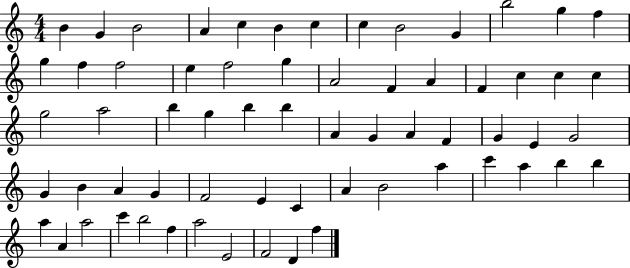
{
  \clef treble
  \numericTimeSignature
  \time 4/4
  \key c \major
  b'4 g'4 b'2 | a'4 c''4 b'4 c''4 | c''4 b'2 g'4 | b''2 g''4 f''4 | \break g''4 f''4 f''2 | e''4 f''2 g''4 | a'2 f'4 a'4 | f'4 c''4 c''4 c''4 | \break g''2 a''2 | b''4 g''4 b''4 b''4 | a'4 g'4 a'4 f'4 | g'4 e'4 g'2 | \break g'4 b'4 a'4 g'4 | f'2 e'4 c'4 | a'4 b'2 a''4 | c'''4 a''4 b''4 b''4 | \break a''4 a'4 a''2 | c'''4 b''2 f''4 | a''2 e'2 | f'2 d'4 f''4 | \break \bar "|."
}